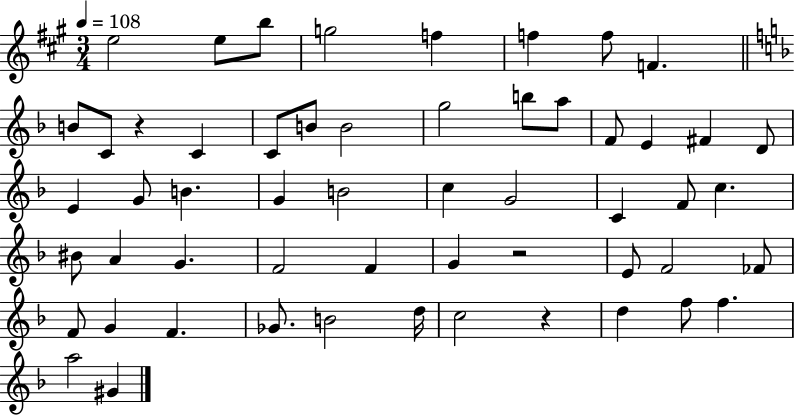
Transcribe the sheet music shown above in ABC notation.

X:1
T:
M:3/4
L:1/8
Q:1/4=108
K:A
e4 e b | =g4 =f2 | =f2 =f =F3 ||
K:F
=B C z2 C2 | C =B =B4 | g4 =b a | F E2 ^F2 D |
E2 G =B3 | G2 =B4 | c2 G4 | C2 F c3 |
^B A2 G3 | F4 F2 | G2 z4 | E F4 _F |
F G2 F3 | _G3/2 =B4 d/2 | c4 z2 | d2 f f3 |
a4 ^G2 |]